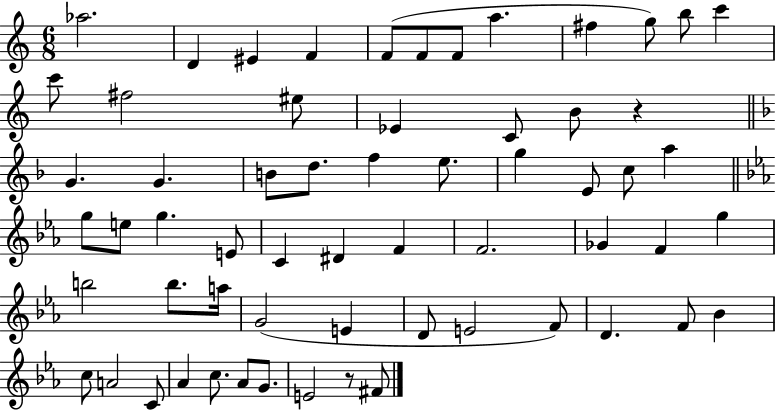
{
  \clef treble
  \numericTimeSignature
  \time 6/8
  \key c \major
  aes''2. | d'4 eis'4 f'4 | f'8( f'8 f'8 a''4. | fis''4 g''8) b''8 c'''4 | \break c'''8 fis''2 eis''8 | ees'4 c'8 b'8 r4 | \bar "||" \break \key f \major g'4. g'4. | b'8 d''8. f''4 e''8. | g''4 e'8 c''8 a''4 | \bar "||" \break \key ees \major g''8 e''8 g''4. e'8 | c'4 dis'4 f'4 | f'2. | ges'4 f'4 g''4 | \break b''2 b''8. a''16 | g'2( e'4 | d'8 e'2 f'8) | d'4. f'8 bes'4 | \break c''8 a'2 c'8 | aes'4 c''8. aes'8 g'8. | e'2 r8 fis'8 | \bar "|."
}